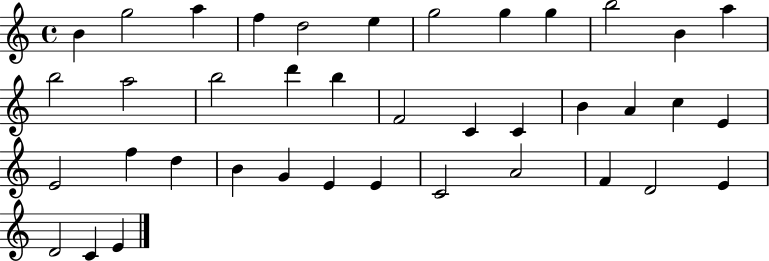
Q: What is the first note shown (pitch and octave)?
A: B4